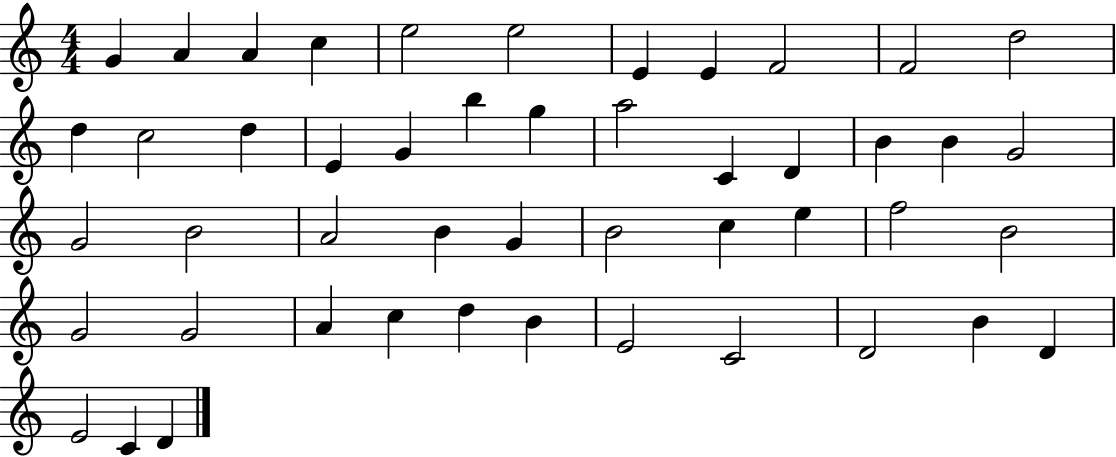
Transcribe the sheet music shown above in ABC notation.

X:1
T:
M:4/4
L:1/8
K:C
G2 A2 A2 c2 | e4 e4 | E2 E2 F4 | F4 d4 |
d2 c4 d2 | E2 G2 b2 g2 | a4 C2 D2 | B2 B2 G4 |
G4 B4 | A4 B2 G2 | B4 c2 e2 | f4 B4 |
G4 G4 | A2 c2 d2 B2 | E4 C4 | D4 B2 D2 |
E4 C2 D2 |]